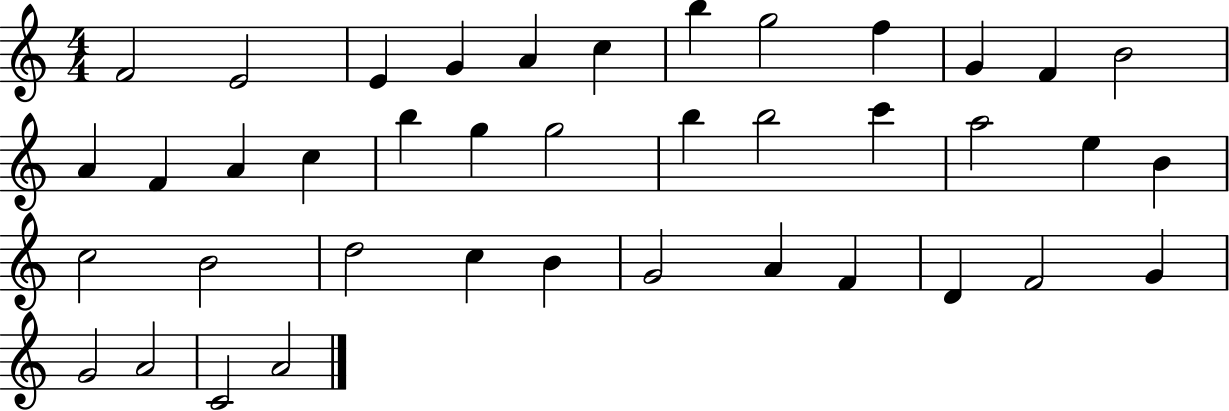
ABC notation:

X:1
T:
M:4/4
L:1/8
K:C
F4 E4 | E2 G2 A2 c2 | b2 g4 f2 | G2 F2 B4 |
A2 F2 A2 c2 | b2 g2 g4 | b2 b4 c'2 | a4 e2 B2 |
c4 B4 | d4 c2 B2 | G4 A2 F2 | D2 F4 G2 |
G4 A4 | C4 A4 |]